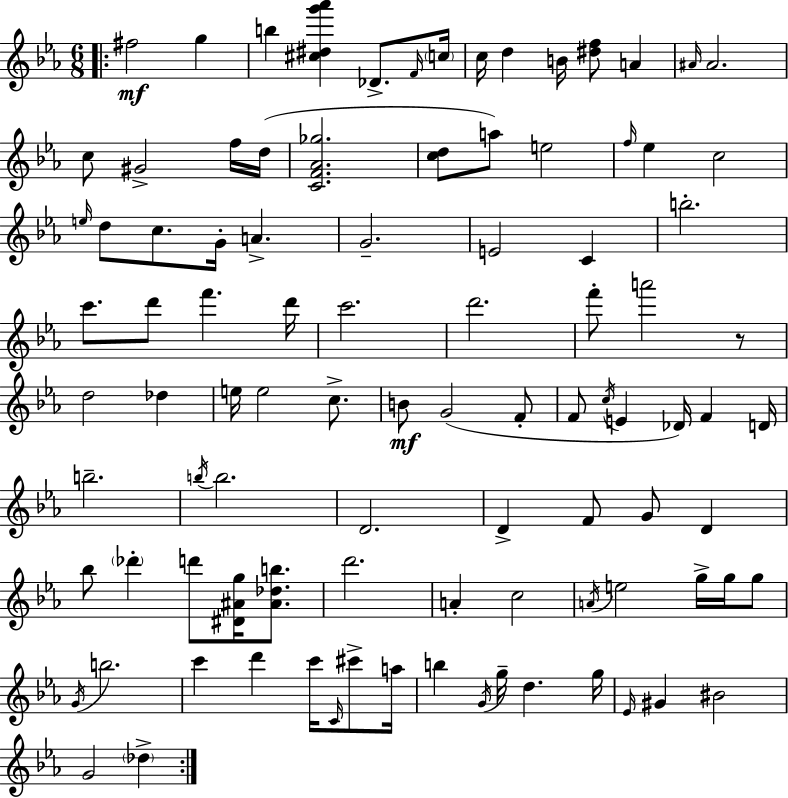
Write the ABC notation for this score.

X:1
T:
M:6/8
L:1/8
K:Cm
|: !mf!^f4 g2 | =b2 [^c^dg'a']2 !accent!_D3/2 {F/2} =c/2 | c/2 d2 =B/2 [^df] =A2 | {^A/2} ^A6 |
c !accent!^G4 f/2 (d/2 | [CFA_g]6 | [cd] =a) =e4 | {f/2} e2 c4 |
{=e/2} d c3/2 .G/2 !accent!=A3 | !tenuto!G6 | =E4 C2 | .=b6 |
c'3/2 d' f'3 d'/2 | c'6 | d'6 | .f' =a'4 z |
d4 _d2 | =e/2 =e4 !accent!c3/2 | !mf!=B (G4 .F | F {/c/2} =E2 _D/2) F2 =D/2 |
!tenuto!=b6 | {/=b/2} =b6 | D6 | !accent!D2 F G D2 |
b ._d'2 =d' [^D^Ag]/2 [^A_d=b]3/2 | d'6 | .=A2 c4 | {/=A/2} =e4 !accent!g/2 g/2 g |
{/G/2} =b6 | c'2 d'2 c'/2 {C/2} !accent!^c' =a/2 | =b2 {/G/2} !tenuto!g/2 d3 g/2 | {E/2} ^G2 ^B4 |
G4 !accent!_d2 :|